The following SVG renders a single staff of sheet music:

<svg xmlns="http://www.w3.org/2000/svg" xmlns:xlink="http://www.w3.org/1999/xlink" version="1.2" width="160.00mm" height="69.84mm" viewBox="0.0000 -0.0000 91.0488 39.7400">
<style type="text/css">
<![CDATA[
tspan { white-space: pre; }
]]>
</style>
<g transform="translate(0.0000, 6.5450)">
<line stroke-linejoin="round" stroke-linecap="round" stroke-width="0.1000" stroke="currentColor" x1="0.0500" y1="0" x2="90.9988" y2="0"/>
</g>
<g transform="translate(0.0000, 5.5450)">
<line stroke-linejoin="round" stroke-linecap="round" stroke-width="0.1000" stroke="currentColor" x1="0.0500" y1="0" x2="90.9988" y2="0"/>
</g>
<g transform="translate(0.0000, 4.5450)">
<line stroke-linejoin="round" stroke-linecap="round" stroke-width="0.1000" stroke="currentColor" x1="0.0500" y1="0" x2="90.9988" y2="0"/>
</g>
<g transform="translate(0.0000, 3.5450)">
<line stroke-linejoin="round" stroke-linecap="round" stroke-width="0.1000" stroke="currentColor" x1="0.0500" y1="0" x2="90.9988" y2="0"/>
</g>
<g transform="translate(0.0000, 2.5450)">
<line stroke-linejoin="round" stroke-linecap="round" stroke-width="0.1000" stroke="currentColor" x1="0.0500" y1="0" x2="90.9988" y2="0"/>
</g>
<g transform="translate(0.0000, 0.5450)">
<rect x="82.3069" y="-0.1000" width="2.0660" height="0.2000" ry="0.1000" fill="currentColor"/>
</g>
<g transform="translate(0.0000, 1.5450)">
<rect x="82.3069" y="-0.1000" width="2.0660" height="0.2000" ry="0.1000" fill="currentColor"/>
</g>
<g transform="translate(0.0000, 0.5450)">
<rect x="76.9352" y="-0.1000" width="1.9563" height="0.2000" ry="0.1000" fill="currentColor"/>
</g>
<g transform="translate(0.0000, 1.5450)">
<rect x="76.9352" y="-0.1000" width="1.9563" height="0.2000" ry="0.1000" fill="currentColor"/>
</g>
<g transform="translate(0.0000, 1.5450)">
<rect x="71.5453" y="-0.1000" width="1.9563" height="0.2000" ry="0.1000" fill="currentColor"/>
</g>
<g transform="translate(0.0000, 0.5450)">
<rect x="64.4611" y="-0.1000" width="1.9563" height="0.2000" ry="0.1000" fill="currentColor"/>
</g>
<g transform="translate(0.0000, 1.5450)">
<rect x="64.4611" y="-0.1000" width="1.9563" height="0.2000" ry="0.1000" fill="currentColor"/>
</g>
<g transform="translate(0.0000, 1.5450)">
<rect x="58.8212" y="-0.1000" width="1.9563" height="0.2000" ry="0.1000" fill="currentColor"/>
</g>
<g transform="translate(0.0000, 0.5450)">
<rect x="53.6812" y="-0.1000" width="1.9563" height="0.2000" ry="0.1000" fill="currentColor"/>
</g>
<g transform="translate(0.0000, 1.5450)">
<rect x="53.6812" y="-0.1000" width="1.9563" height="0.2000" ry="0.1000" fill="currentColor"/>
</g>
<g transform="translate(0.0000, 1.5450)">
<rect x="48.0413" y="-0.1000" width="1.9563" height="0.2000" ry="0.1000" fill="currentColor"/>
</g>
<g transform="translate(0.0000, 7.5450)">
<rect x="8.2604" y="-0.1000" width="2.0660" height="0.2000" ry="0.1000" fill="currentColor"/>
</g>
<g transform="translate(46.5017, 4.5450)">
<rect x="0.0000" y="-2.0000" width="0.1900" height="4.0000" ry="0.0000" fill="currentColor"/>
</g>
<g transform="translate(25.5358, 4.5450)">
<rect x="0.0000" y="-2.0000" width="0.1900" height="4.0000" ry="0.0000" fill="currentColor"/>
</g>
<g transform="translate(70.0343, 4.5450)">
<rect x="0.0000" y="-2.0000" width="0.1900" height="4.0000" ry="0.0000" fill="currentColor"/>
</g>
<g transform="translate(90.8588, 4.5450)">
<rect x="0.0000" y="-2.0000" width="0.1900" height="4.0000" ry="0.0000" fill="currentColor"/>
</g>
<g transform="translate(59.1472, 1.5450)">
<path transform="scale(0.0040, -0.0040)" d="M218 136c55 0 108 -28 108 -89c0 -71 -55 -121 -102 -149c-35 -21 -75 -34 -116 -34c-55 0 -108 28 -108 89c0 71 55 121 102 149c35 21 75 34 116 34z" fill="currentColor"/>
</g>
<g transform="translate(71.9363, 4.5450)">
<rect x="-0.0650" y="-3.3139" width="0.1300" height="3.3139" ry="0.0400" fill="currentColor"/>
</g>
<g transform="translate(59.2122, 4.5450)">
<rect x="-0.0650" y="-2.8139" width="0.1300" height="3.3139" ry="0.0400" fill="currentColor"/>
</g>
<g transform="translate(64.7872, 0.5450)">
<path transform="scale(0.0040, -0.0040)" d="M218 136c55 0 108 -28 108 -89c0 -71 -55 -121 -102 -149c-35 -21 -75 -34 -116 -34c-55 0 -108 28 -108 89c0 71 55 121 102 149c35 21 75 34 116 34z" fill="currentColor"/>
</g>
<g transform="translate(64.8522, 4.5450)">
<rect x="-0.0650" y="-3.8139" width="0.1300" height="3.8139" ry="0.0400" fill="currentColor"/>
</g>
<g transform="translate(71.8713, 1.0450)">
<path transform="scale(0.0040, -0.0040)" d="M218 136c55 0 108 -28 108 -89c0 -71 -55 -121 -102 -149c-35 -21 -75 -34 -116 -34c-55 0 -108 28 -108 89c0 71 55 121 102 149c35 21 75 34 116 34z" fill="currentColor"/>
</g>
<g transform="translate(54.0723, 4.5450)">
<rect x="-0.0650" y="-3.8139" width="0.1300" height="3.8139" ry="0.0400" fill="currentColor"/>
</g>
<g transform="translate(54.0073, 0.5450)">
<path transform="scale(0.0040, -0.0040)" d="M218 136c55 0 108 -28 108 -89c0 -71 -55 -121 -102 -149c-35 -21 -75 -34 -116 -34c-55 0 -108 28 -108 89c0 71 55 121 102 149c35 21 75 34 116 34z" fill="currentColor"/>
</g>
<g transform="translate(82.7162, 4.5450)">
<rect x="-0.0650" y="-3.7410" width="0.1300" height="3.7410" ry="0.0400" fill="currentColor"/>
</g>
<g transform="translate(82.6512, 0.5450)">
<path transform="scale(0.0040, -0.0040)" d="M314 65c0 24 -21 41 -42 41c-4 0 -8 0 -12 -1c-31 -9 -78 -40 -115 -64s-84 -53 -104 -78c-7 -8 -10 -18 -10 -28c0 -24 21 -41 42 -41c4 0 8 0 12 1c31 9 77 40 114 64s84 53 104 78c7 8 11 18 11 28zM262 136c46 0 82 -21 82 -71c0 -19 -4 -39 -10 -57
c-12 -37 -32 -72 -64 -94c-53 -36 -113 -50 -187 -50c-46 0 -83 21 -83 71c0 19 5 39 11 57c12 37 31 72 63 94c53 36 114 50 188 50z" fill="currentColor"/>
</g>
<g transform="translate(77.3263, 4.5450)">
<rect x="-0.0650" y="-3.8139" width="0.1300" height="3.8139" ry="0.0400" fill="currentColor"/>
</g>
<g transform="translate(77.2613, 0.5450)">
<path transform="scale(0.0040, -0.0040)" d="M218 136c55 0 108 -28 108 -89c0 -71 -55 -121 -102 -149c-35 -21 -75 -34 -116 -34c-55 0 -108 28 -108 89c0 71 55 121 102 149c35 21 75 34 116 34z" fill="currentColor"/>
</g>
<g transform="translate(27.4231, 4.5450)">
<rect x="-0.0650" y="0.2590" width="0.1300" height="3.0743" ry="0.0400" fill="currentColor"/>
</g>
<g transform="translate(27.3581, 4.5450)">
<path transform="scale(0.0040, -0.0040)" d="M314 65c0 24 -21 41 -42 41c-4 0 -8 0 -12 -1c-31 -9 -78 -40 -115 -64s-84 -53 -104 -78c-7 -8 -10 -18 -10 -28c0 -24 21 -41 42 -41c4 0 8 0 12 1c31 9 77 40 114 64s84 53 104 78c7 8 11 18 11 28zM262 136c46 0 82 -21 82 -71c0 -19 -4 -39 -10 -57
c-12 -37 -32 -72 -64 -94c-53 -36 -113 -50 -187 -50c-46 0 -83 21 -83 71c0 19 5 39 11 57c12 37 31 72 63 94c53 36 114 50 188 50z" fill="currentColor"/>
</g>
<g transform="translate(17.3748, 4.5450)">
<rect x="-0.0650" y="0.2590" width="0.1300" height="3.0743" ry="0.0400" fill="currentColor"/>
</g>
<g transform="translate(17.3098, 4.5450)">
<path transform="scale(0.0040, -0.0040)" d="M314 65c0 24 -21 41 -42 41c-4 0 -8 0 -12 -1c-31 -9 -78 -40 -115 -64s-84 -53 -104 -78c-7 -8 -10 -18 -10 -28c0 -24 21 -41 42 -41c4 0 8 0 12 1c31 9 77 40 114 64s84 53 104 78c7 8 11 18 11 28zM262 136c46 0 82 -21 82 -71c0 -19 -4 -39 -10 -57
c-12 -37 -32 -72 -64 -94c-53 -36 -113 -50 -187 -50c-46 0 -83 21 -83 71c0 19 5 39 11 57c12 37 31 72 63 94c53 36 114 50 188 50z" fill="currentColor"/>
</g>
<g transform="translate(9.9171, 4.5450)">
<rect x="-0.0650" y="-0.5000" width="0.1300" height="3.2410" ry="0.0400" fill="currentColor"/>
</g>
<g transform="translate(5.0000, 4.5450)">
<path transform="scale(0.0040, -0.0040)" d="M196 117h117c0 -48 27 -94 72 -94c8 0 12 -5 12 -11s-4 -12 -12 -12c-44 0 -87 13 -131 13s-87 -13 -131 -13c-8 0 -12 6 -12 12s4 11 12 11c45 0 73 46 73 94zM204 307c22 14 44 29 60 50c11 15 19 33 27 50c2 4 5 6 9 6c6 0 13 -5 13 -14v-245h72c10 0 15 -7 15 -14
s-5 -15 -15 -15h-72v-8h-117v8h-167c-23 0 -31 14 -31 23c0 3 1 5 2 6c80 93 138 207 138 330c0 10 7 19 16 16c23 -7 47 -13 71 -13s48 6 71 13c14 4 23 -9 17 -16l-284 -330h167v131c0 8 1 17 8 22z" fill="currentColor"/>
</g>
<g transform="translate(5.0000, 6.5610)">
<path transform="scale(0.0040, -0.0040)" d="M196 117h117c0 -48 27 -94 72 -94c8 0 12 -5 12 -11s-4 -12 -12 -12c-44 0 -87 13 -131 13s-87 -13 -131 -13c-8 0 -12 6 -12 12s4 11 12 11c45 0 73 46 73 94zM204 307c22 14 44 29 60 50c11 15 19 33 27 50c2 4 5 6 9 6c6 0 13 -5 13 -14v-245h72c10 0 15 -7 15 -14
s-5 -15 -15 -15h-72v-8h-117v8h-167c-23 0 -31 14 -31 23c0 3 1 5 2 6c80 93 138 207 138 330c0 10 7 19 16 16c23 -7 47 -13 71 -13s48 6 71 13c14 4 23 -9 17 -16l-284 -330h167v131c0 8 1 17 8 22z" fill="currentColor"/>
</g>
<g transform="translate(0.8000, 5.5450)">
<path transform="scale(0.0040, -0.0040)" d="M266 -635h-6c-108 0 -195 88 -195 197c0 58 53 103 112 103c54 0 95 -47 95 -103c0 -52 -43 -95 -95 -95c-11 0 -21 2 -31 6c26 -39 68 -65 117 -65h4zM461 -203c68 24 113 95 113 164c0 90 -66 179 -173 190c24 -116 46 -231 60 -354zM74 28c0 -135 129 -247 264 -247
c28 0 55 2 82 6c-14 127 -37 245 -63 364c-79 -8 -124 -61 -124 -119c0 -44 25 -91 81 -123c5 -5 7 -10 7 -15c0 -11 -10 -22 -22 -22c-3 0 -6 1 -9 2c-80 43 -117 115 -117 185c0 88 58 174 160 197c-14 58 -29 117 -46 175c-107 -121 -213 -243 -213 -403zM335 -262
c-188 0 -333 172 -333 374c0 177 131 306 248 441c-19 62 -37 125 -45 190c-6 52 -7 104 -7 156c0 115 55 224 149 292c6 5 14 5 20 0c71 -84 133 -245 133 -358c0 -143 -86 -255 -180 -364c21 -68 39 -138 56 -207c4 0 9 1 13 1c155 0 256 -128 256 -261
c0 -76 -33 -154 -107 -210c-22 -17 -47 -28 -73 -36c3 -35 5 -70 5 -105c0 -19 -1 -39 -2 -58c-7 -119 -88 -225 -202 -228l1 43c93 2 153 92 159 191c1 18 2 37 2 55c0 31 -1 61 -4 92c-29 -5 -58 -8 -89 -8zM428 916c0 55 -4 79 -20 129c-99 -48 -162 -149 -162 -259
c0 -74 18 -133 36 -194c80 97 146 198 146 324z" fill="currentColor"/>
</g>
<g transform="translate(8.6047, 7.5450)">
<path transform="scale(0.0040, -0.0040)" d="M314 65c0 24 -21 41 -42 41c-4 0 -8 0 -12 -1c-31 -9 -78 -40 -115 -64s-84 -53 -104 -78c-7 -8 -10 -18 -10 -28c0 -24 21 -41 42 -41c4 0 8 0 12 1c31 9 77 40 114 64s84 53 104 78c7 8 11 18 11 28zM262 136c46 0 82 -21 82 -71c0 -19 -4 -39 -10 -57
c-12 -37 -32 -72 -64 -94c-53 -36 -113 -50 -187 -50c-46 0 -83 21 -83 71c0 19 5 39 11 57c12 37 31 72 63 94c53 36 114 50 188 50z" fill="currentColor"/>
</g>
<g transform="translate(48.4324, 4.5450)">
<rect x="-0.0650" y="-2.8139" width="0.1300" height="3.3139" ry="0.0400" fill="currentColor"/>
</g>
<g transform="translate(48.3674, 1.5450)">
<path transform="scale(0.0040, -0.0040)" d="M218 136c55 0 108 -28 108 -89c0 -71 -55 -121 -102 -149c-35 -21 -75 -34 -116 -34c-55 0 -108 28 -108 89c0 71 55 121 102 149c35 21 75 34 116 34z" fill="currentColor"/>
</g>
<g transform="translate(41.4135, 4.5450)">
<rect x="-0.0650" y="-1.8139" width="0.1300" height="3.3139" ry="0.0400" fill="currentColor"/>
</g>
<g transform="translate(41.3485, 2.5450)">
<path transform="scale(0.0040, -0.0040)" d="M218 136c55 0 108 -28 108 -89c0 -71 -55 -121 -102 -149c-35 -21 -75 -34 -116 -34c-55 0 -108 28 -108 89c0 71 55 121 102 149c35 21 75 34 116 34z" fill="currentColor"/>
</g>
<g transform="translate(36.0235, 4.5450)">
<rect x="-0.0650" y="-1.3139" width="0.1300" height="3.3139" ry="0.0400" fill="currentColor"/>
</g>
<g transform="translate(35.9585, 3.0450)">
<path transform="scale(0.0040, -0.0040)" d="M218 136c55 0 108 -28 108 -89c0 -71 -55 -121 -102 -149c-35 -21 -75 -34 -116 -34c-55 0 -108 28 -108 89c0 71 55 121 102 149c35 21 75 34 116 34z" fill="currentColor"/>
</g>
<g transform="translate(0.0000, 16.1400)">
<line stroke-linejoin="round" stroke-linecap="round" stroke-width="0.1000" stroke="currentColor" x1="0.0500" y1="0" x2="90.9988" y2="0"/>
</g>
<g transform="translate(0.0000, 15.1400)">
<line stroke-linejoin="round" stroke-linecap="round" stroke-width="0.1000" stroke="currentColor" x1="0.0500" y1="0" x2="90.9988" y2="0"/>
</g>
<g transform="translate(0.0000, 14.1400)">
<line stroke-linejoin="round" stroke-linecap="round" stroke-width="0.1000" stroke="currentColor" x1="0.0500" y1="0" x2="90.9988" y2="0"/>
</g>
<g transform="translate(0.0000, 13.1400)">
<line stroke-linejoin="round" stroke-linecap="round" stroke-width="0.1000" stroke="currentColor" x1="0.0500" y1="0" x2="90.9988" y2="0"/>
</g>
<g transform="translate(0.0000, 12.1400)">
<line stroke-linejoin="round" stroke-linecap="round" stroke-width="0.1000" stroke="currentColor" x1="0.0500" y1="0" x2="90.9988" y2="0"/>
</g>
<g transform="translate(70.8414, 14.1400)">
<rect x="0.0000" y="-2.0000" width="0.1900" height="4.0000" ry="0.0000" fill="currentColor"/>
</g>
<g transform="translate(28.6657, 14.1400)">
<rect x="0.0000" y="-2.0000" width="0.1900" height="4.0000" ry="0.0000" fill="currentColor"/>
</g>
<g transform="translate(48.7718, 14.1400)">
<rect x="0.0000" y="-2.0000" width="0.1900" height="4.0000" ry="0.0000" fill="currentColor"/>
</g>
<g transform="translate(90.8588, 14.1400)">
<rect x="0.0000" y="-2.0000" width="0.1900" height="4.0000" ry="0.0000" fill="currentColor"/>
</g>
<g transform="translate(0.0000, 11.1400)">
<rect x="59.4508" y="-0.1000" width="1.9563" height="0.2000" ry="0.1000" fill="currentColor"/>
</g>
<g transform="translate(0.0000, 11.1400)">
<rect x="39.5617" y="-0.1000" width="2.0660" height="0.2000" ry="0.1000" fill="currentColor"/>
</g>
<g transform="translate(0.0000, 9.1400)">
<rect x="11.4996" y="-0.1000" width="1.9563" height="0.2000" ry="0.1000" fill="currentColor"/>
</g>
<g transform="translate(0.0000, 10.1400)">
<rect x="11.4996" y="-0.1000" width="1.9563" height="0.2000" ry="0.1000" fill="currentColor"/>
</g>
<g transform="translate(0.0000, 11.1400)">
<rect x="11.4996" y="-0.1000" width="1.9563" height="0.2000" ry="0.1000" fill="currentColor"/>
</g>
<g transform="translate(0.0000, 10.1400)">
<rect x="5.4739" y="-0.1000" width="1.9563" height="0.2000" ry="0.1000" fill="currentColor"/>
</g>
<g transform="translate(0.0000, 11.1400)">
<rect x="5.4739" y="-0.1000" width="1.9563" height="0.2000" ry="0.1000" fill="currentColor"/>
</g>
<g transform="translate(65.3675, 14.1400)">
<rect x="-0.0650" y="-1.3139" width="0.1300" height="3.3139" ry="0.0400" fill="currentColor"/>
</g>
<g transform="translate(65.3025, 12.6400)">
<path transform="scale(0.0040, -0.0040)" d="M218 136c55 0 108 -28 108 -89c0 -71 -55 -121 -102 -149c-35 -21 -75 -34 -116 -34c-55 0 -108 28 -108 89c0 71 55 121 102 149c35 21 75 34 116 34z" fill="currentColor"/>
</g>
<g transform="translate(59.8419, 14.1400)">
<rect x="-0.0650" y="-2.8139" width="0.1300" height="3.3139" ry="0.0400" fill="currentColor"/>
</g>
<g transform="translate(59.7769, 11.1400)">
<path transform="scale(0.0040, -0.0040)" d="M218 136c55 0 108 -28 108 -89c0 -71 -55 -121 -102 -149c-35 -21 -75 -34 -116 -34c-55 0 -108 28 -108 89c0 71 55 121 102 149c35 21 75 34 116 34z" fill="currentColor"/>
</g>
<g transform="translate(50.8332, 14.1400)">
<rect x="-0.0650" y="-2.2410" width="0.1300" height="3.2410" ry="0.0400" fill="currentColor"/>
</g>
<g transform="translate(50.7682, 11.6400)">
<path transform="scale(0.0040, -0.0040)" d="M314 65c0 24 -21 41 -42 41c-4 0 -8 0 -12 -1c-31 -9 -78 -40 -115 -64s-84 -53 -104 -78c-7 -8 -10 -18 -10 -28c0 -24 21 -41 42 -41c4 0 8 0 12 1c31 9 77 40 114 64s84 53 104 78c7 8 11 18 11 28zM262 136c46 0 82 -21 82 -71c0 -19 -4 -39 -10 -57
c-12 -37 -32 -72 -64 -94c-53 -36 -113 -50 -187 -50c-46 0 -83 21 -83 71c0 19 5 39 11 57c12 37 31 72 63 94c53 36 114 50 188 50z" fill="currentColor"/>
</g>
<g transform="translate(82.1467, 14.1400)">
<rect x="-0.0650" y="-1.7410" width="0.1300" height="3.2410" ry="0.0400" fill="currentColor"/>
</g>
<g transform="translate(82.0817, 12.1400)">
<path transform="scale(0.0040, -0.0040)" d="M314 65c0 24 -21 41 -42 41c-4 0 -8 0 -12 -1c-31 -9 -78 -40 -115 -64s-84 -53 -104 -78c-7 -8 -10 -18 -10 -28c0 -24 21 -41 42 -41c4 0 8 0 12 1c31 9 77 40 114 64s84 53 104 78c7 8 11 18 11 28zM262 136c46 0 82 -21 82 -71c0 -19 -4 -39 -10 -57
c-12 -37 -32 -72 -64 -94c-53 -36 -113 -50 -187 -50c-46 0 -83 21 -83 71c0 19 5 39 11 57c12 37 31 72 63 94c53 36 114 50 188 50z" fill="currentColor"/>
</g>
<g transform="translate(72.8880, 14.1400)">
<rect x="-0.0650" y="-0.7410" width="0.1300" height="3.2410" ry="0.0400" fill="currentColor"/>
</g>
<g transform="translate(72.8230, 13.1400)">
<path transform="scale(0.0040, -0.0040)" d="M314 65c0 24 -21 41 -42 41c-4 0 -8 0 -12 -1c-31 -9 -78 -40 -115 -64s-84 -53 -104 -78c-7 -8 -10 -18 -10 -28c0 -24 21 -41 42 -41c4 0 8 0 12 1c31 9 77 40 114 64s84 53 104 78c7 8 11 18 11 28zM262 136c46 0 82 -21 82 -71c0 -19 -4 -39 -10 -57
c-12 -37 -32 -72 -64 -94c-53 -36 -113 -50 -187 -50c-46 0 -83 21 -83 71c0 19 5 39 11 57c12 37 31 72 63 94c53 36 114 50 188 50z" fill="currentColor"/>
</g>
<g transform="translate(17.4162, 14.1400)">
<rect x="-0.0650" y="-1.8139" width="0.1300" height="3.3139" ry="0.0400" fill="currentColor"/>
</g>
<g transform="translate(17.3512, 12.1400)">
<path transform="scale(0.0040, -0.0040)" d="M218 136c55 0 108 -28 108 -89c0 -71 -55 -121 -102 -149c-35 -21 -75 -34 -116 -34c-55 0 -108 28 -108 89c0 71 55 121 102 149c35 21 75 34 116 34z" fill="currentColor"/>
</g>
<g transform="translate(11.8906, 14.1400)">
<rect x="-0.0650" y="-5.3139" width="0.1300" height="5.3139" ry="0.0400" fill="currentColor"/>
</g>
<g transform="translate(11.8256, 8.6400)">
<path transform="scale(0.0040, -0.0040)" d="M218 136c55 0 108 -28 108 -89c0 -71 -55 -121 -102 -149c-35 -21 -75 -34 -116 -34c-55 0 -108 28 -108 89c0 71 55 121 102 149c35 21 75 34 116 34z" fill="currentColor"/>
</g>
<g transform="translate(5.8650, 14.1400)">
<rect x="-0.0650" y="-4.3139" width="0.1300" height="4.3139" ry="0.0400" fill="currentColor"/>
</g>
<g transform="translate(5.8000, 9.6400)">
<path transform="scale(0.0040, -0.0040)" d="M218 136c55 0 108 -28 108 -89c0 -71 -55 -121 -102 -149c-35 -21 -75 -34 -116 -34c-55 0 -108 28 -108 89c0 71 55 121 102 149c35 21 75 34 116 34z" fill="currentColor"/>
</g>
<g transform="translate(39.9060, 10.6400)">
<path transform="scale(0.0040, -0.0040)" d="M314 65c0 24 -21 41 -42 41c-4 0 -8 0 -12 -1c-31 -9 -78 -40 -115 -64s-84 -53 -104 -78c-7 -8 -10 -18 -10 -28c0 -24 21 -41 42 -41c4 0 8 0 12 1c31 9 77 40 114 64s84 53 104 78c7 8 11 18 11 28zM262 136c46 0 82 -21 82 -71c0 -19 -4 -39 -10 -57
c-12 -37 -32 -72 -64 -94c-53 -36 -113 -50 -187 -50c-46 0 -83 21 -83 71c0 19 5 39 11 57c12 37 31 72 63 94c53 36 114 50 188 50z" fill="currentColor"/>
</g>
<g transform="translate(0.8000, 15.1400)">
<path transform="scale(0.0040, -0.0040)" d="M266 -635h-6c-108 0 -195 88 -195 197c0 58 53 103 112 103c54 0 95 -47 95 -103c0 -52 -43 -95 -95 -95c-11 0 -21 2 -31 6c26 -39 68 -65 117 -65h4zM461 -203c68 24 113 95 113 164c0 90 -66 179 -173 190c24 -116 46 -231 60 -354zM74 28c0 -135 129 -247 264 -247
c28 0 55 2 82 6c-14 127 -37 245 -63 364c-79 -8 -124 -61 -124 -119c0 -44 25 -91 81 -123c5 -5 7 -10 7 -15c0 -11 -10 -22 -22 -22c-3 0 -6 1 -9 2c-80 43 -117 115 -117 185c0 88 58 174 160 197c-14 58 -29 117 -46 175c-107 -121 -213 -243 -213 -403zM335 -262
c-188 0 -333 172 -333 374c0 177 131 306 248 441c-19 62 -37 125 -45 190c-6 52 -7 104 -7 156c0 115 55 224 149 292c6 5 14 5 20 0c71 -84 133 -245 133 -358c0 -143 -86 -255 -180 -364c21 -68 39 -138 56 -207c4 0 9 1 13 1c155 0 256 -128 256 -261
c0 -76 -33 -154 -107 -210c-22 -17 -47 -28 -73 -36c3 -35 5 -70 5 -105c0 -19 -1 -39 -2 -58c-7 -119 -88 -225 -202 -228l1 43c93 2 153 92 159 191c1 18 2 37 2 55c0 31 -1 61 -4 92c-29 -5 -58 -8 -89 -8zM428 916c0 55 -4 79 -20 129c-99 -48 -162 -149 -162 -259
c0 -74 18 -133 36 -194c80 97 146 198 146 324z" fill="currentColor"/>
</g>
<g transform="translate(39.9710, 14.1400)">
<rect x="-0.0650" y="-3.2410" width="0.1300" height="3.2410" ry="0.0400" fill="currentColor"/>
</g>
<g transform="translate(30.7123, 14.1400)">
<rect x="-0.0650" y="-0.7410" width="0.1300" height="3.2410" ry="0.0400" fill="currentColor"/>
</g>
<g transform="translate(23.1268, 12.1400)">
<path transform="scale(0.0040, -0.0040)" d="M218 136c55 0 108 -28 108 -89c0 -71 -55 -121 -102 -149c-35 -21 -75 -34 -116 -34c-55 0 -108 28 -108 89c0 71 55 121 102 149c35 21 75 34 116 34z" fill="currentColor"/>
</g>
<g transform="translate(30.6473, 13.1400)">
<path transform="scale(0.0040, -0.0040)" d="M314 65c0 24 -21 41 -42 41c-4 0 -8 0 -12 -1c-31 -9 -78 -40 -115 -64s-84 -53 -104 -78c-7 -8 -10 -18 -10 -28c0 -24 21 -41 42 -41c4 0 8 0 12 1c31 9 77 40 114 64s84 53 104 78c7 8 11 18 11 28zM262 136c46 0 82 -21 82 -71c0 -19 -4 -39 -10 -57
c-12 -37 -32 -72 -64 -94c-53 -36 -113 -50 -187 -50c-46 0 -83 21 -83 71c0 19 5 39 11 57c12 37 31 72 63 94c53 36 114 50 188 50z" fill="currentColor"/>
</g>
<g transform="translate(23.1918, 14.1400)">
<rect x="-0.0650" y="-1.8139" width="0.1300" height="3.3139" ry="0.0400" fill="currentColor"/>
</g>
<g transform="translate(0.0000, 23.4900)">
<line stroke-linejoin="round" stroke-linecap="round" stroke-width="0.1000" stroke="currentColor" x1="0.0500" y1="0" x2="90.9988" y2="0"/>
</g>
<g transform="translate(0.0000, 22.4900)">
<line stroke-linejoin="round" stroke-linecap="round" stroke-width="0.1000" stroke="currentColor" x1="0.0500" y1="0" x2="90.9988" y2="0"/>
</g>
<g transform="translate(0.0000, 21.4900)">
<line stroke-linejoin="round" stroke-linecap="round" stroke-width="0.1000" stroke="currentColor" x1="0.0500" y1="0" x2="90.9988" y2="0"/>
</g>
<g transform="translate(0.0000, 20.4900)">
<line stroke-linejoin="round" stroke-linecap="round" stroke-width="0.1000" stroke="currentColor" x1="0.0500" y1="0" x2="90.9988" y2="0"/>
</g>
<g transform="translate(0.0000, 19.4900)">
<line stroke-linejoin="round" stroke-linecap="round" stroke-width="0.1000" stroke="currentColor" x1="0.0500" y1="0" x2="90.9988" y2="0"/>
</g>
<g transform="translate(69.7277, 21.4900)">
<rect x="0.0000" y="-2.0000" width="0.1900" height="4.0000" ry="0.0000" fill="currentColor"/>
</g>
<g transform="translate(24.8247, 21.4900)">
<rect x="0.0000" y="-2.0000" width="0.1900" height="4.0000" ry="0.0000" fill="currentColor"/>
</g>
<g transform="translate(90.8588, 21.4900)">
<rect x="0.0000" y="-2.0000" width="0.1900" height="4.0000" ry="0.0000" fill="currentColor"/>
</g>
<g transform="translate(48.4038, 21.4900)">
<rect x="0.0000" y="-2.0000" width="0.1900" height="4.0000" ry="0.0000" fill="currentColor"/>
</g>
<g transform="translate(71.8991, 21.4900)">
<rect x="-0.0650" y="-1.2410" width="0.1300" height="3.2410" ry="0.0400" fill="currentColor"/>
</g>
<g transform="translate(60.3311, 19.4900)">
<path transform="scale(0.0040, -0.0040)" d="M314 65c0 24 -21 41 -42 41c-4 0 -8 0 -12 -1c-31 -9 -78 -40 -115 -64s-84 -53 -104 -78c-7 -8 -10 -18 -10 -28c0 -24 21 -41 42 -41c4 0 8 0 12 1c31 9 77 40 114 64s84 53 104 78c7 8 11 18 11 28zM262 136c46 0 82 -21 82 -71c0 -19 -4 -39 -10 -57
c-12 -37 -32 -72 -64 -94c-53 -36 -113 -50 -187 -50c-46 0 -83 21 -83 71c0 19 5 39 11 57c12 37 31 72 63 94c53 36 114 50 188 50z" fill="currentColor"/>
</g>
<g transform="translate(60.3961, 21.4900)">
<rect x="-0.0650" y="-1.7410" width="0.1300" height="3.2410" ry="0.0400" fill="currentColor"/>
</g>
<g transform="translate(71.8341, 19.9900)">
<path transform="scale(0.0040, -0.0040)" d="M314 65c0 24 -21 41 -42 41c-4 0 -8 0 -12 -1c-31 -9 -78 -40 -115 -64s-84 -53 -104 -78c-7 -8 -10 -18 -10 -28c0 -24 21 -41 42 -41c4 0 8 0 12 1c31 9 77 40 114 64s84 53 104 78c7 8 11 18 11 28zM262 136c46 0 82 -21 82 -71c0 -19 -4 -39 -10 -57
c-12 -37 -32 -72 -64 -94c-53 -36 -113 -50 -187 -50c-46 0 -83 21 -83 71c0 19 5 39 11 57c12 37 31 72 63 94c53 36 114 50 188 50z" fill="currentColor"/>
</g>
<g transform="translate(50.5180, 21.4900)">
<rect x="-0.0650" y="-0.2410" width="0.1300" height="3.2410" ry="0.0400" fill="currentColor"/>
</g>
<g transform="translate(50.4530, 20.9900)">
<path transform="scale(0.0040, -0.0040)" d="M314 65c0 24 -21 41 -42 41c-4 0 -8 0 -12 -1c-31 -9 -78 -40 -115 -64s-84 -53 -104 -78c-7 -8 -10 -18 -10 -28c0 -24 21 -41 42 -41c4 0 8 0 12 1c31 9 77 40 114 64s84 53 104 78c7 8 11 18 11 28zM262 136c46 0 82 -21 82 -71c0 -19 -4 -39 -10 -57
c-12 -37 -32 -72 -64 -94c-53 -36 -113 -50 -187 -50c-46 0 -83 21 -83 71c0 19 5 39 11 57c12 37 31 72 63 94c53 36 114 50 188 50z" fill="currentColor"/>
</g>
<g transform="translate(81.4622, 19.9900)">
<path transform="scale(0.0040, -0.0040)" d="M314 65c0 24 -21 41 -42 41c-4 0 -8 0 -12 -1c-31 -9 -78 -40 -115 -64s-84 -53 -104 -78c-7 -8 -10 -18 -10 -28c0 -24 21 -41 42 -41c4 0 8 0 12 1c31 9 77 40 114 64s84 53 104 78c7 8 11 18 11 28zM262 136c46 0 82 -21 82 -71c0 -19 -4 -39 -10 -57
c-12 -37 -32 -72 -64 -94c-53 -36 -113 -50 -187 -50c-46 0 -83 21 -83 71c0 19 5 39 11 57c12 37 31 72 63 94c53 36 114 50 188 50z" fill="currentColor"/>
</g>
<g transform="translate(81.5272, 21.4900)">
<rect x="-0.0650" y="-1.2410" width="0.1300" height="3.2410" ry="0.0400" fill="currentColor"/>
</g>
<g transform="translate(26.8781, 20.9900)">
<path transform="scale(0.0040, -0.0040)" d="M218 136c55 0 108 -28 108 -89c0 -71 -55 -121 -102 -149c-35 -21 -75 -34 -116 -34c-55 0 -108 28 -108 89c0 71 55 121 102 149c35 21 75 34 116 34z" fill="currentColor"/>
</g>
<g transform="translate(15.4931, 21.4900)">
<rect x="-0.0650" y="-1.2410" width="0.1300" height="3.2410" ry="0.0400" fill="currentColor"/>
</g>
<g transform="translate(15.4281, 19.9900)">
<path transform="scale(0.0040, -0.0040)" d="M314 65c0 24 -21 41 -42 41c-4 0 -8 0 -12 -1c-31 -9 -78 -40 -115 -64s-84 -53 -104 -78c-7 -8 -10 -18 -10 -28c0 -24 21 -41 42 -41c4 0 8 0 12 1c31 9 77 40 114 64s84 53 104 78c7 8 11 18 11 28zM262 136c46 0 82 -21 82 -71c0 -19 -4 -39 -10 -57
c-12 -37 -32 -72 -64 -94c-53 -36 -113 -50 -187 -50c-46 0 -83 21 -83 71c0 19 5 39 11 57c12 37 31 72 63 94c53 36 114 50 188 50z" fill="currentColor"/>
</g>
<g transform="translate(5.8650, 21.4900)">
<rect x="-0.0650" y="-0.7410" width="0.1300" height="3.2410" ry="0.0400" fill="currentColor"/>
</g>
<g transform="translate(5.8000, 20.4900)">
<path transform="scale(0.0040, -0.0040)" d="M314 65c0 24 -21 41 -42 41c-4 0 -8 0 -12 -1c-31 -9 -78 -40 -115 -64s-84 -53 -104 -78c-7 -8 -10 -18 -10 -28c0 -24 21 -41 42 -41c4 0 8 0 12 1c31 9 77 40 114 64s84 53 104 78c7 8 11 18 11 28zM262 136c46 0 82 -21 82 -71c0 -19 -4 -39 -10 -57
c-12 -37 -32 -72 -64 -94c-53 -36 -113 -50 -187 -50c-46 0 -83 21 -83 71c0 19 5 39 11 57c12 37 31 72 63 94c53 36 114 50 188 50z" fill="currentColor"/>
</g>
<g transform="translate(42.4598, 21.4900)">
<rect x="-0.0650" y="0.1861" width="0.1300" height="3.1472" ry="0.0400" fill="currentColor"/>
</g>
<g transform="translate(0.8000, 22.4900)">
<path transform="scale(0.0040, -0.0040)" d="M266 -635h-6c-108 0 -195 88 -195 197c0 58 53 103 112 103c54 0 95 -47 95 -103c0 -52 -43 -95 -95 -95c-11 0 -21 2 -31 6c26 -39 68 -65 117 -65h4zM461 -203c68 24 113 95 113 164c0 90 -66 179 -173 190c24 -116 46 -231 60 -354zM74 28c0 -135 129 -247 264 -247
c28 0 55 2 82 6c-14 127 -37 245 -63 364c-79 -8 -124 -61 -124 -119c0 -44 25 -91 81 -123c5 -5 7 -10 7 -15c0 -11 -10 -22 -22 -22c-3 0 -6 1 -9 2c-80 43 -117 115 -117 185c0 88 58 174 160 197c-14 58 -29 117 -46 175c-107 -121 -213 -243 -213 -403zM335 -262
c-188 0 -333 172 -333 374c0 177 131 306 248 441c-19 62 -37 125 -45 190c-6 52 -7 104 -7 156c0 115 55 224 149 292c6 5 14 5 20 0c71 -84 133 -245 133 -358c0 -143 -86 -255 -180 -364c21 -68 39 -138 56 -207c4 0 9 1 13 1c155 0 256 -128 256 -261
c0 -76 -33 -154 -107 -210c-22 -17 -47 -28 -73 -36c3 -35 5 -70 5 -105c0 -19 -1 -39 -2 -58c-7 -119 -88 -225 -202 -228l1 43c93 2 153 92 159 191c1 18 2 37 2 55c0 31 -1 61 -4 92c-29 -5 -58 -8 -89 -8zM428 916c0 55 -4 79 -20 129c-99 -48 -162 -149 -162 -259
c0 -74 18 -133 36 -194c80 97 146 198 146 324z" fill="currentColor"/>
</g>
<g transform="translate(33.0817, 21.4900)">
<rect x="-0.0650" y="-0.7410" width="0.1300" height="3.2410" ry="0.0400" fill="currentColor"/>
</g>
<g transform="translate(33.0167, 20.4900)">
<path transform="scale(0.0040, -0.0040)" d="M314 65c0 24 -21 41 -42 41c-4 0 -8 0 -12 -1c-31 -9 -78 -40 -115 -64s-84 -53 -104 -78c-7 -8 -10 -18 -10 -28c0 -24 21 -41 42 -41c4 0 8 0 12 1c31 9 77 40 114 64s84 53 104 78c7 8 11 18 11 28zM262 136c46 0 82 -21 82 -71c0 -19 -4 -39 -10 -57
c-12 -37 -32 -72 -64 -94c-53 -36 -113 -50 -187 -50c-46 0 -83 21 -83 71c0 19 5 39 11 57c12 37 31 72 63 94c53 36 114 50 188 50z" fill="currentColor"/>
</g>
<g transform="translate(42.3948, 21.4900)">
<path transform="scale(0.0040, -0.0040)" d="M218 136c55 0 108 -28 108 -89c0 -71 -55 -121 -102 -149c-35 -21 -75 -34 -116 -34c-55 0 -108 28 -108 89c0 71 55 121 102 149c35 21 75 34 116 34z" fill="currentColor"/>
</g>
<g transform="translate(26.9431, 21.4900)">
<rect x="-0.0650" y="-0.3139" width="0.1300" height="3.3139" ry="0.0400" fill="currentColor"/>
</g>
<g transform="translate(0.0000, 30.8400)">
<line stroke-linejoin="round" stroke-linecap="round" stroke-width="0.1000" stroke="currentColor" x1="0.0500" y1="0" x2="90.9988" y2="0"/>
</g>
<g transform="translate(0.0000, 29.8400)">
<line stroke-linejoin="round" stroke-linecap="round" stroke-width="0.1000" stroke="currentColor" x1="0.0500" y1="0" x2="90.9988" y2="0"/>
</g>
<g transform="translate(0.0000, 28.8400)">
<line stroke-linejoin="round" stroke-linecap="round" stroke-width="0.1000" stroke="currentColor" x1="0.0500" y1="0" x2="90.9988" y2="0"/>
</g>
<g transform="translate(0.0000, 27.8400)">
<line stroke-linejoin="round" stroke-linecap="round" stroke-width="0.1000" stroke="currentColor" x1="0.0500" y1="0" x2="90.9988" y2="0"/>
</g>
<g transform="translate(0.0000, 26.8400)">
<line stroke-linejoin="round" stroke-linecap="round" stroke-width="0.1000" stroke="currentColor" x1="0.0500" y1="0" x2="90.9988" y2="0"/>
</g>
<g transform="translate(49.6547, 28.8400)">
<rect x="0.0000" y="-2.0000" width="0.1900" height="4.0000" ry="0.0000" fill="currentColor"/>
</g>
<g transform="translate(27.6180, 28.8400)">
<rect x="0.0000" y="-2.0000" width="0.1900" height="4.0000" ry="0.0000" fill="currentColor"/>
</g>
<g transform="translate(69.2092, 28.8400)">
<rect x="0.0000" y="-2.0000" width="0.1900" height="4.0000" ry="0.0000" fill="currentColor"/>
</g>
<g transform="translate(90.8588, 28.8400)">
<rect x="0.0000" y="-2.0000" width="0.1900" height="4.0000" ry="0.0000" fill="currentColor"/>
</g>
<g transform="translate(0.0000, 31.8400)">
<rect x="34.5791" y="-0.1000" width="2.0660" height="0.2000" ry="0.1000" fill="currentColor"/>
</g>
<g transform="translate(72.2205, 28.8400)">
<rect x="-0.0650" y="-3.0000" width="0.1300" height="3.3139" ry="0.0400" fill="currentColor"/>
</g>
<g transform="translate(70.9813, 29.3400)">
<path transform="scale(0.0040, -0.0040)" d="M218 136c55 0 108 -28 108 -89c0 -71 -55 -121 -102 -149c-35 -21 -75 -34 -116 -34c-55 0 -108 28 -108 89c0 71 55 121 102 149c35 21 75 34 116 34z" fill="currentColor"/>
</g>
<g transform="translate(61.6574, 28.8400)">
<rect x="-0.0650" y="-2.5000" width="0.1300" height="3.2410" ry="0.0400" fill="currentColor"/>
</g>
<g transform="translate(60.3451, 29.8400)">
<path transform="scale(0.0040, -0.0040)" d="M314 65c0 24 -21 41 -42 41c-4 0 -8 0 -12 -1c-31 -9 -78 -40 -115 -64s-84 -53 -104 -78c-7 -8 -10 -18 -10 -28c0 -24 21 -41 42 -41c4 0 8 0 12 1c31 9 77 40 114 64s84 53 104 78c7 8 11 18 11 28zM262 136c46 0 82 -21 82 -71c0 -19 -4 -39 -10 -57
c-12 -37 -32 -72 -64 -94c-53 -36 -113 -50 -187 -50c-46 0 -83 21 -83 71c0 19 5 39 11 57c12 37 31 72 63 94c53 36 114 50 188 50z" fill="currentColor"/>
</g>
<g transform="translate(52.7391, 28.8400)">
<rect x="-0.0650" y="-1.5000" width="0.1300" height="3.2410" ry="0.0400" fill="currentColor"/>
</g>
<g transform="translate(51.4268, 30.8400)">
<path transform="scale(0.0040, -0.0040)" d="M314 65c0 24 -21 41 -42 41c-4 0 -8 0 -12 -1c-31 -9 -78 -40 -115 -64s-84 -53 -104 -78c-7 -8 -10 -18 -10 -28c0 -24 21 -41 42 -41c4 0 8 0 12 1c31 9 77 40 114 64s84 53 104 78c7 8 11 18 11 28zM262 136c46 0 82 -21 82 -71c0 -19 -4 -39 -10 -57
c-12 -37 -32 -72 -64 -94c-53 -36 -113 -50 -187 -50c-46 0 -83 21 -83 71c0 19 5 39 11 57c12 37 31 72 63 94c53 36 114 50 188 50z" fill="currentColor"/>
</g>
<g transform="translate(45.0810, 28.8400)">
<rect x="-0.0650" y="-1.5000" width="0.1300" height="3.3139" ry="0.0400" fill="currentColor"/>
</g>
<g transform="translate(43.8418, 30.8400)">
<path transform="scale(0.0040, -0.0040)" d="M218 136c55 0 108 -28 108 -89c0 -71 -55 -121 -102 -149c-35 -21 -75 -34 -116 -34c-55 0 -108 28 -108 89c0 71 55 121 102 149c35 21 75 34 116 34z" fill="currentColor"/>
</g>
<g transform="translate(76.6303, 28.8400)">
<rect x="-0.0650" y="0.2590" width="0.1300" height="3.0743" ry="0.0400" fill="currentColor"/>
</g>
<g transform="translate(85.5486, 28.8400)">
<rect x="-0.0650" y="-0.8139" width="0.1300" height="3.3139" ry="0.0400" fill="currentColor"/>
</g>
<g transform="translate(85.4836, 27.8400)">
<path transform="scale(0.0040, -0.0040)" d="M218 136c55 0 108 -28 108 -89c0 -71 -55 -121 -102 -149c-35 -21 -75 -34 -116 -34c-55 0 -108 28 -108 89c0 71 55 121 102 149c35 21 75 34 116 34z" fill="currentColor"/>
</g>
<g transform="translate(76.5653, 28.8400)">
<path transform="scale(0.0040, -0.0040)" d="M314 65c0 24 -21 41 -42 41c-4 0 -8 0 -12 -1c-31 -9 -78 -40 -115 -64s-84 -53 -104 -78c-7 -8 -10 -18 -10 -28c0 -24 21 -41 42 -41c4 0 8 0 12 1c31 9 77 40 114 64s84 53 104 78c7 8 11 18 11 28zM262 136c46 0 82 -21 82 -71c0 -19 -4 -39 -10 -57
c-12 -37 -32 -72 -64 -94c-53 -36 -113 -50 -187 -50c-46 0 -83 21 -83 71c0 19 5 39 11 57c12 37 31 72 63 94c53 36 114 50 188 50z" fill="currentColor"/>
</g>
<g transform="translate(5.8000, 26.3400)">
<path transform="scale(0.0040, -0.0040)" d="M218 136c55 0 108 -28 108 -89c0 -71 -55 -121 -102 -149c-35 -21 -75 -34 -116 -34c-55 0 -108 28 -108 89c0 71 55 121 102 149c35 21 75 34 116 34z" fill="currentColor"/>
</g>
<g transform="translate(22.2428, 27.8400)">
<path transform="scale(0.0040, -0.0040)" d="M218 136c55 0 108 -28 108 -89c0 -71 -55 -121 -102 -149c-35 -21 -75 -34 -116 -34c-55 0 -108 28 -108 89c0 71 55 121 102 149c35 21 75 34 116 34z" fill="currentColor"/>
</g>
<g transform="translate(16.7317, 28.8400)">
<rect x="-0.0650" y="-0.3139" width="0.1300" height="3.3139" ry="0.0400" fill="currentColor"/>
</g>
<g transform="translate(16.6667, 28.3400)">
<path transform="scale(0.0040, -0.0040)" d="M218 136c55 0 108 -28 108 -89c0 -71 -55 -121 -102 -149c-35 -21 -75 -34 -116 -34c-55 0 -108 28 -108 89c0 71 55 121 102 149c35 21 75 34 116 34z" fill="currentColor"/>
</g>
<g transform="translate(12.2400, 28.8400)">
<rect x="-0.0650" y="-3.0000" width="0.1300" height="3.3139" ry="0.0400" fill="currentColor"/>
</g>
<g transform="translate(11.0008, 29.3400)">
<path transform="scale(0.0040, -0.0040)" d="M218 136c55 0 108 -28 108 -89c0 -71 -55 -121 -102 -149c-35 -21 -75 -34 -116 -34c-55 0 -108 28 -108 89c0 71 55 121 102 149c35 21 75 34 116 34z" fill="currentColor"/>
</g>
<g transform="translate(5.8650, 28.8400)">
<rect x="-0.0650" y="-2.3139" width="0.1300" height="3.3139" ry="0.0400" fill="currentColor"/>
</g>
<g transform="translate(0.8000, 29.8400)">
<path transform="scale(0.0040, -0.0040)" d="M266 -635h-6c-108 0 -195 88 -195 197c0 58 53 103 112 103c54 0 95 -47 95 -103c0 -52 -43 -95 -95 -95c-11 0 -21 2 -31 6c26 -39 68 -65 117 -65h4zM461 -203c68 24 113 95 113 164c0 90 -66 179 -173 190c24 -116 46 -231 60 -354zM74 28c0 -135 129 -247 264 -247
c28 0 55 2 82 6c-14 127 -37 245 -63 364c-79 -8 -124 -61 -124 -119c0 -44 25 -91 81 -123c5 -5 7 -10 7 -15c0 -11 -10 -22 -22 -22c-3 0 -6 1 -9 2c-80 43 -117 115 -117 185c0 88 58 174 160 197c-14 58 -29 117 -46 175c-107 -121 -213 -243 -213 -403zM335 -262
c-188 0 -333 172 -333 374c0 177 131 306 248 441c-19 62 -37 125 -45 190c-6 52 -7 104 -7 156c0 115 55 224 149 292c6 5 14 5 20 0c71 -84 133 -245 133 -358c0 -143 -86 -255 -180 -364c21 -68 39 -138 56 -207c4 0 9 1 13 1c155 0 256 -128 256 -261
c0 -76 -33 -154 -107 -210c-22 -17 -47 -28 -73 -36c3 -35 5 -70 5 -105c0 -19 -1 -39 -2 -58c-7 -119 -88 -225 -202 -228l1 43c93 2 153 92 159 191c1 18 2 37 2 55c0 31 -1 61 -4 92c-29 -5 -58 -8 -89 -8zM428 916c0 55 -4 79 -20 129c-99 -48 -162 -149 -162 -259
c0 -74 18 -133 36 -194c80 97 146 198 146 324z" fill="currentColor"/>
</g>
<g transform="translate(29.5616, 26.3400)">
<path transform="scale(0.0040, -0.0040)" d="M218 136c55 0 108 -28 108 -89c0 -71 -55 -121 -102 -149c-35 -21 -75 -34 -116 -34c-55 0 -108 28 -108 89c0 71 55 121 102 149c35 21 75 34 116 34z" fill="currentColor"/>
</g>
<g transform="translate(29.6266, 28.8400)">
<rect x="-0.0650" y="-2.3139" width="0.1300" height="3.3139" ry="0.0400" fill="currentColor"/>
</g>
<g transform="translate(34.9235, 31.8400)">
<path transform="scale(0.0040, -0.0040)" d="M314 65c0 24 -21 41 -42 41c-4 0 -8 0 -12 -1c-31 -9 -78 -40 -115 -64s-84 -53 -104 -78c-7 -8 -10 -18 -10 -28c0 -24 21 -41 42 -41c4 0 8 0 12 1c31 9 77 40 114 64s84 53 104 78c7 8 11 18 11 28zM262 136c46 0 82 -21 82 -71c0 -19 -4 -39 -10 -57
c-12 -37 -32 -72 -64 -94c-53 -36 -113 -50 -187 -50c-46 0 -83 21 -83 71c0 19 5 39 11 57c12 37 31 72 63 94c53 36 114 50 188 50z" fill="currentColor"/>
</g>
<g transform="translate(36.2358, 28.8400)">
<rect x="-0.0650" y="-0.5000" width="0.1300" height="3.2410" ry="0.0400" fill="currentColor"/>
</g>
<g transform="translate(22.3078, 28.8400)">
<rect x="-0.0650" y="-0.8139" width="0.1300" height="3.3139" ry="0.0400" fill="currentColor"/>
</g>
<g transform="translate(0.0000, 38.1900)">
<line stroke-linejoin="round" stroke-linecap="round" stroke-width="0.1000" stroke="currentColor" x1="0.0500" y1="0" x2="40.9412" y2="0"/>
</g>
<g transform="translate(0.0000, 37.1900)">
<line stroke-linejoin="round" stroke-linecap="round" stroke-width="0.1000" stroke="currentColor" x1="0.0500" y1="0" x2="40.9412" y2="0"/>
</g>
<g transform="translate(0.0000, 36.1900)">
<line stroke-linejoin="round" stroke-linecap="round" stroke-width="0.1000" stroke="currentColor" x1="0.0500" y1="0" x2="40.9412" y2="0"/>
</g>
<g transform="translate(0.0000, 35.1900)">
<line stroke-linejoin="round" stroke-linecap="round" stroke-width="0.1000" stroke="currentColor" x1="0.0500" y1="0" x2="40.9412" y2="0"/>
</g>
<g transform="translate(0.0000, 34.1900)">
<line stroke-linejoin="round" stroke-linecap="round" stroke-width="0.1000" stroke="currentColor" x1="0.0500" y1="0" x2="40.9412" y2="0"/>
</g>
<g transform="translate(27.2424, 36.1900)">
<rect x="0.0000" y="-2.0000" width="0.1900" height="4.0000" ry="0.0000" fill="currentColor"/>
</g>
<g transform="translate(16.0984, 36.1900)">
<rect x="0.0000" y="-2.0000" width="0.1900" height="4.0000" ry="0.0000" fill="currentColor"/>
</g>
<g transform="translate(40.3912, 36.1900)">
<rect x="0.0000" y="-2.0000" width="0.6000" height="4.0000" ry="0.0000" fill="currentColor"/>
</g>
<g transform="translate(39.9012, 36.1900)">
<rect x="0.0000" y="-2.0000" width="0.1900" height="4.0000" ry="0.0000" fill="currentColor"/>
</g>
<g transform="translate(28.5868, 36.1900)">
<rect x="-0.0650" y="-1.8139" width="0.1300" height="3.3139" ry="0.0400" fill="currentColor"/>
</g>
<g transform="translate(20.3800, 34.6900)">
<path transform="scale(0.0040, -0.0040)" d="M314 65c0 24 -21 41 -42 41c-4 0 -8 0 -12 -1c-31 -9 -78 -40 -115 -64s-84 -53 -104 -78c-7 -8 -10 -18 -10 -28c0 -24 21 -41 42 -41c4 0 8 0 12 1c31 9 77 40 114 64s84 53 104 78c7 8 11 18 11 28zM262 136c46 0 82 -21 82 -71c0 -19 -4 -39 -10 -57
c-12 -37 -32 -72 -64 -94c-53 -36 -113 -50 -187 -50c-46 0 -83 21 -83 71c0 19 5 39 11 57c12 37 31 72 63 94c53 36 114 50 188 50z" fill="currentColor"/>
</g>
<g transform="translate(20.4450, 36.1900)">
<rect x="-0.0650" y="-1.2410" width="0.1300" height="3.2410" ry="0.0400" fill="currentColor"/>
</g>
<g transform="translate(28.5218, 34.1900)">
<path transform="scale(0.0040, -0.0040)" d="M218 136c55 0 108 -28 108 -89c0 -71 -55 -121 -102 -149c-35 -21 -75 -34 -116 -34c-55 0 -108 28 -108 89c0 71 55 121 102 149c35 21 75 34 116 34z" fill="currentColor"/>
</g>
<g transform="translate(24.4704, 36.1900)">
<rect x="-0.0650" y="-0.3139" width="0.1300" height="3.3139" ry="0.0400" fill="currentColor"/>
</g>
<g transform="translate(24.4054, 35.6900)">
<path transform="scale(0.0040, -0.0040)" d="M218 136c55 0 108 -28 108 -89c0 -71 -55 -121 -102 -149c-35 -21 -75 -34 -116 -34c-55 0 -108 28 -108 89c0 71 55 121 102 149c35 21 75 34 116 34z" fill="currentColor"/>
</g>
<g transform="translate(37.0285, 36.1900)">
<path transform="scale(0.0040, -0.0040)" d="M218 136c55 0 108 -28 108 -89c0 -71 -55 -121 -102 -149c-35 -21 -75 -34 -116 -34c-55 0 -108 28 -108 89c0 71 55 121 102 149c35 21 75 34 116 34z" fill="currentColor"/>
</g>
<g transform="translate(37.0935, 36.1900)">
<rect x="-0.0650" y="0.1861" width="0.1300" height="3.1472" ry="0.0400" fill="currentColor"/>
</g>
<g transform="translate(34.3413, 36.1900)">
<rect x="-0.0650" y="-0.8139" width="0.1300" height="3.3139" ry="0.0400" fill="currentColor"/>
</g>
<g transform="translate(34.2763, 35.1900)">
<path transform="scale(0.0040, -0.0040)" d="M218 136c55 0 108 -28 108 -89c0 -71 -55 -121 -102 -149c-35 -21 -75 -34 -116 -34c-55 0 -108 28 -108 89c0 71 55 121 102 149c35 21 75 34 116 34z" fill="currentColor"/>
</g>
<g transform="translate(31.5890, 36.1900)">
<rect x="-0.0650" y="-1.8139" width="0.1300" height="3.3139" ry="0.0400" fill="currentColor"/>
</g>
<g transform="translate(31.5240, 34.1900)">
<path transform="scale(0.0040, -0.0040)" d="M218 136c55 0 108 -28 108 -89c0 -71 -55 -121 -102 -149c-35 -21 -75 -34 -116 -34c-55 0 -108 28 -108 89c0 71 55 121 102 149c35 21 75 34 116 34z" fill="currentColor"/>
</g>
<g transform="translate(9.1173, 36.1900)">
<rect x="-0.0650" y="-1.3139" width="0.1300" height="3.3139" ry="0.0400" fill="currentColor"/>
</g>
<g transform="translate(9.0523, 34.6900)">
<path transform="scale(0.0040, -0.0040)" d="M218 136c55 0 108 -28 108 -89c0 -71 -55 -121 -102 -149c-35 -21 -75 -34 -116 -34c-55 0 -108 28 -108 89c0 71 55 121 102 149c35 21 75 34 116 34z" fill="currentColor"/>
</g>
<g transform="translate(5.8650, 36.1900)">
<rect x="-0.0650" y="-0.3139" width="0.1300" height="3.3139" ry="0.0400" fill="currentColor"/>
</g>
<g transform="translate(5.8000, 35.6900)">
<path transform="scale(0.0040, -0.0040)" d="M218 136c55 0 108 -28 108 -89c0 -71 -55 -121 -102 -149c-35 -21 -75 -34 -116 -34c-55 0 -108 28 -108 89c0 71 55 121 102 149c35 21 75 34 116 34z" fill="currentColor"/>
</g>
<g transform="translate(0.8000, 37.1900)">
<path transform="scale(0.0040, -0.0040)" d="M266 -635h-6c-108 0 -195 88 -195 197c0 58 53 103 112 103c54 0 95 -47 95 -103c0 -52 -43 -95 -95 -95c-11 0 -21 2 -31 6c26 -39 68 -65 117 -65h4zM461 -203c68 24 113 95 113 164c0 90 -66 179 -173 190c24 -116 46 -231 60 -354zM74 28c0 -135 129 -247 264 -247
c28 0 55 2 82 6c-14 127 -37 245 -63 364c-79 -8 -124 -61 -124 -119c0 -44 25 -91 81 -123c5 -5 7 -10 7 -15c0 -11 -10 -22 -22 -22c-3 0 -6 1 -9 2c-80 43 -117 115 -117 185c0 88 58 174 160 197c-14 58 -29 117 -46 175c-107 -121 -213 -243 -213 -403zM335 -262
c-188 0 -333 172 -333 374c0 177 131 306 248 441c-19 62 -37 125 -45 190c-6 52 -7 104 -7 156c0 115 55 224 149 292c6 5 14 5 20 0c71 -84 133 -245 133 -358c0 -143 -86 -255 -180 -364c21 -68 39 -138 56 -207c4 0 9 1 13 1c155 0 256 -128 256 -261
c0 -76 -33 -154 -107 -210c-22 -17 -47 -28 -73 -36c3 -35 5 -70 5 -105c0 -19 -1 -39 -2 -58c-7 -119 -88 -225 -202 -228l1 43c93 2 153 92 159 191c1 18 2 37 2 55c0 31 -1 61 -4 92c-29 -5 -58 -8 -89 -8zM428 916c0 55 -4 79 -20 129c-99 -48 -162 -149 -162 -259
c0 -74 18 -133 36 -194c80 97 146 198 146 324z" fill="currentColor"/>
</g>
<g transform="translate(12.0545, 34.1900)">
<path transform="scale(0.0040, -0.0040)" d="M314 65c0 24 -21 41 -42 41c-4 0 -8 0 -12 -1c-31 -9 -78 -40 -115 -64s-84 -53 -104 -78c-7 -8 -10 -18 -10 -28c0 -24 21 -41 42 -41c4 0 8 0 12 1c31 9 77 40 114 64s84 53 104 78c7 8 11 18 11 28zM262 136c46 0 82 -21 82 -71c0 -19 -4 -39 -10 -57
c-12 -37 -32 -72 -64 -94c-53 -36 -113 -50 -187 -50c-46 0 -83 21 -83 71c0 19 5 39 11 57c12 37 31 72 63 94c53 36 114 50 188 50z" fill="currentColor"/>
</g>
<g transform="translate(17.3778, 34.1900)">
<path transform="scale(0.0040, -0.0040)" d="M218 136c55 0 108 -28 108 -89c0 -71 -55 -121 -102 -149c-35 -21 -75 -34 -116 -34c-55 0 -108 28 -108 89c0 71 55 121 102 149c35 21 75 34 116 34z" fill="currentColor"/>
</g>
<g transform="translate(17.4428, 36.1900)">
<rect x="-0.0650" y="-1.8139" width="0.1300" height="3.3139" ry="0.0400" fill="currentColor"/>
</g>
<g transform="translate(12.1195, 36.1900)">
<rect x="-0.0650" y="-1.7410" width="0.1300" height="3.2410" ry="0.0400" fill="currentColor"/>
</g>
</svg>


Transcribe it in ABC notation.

X:1
T:
M:4/4
L:1/8
K:C
C4 B4 | B4 e2 f2 | a2 c'2 a2 c'2 | b2 c'2 c'4 |
d'2 f'2 f2 f2 | d4 b4 | g4 a2 e2 | d4 f4 |
d4 e4 | c2 d4 B2 | c4 f4 | e4 e4 |
g2 A2 c2 d2 | g2 C4 E2 | E4 G4 | A2 B4 d2 |
c2 e2 f4 | f2 e4 c2 | f2 f2 d2 B2 |]